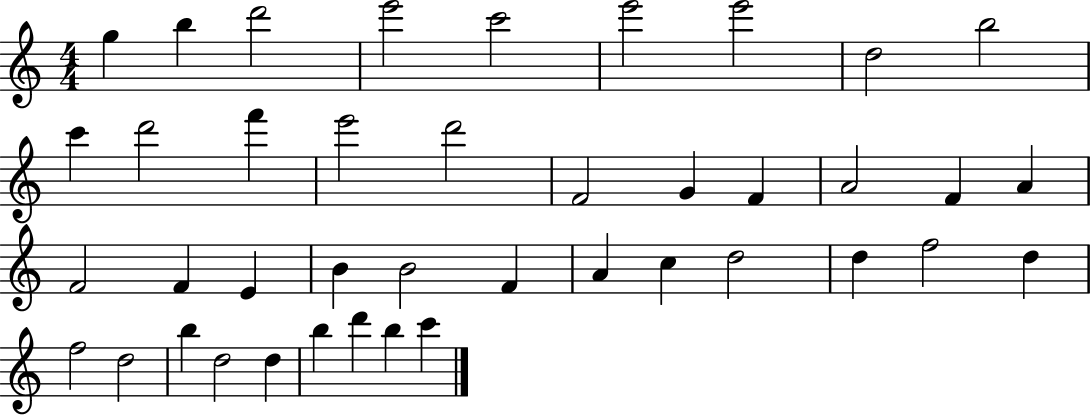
{
  \clef treble
  \numericTimeSignature
  \time 4/4
  \key c \major
  g''4 b''4 d'''2 | e'''2 c'''2 | e'''2 e'''2 | d''2 b''2 | \break c'''4 d'''2 f'''4 | e'''2 d'''2 | f'2 g'4 f'4 | a'2 f'4 a'4 | \break f'2 f'4 e'4 | b'4 b'2 f'4 | a'4 c''4 d''2 | d''4 f''2 d''4 | \break f''2 d''2 | b''4 d''2 d''4 | b''4 d'''4 b''4 c'''4 | \bar "|."
}